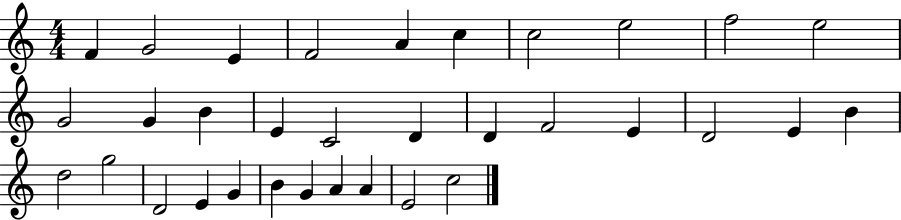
X:1
T:
M:4/4
L:1/8
K:C
F2 G4 E2 | F4 A2 c2 | c4 e4 | f4 e4 |
G4 G2 B2 | E2 C4 D2 | D2 F4 E2 | D4 E2 B2 |
d4 g4 | D4 E2 G2 | B2 G2 A2 A2 | E4 c4 |]